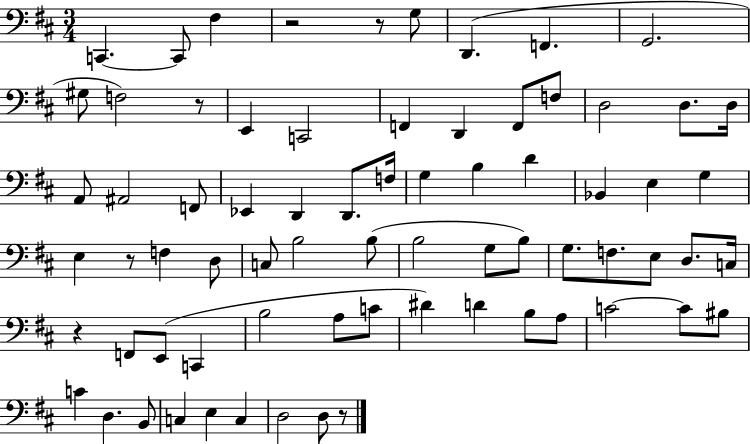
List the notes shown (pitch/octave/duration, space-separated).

C2/q. C2/e F#3/q R/h R/e G3/e D2/q. F2/q. G2/h. G#3/e F3/h R/e E2/q C2/h F2/q D2/q F2/e F3/e D3/h D3/e. D3/s A2/e A#2/h F2/e Eb2/q D2/q D2/e. F3/s G3/q B3/q D4/q Bb2/q E3/q G3/q E3/q R/e F3/q D3/e C3/e B3/h B3/e B3/h G3/e B3/e G3/e. F3/e. E3/e D3/e. C3/s R/q F2/e E2/e C2/q B3/h A3/e C4/e D#4/q D4/q B3/e A3/e C4/h C4/e B#3/e C4/q D3/q. B2/e C3/q E3/q C3/q D3/h D3/e R/e